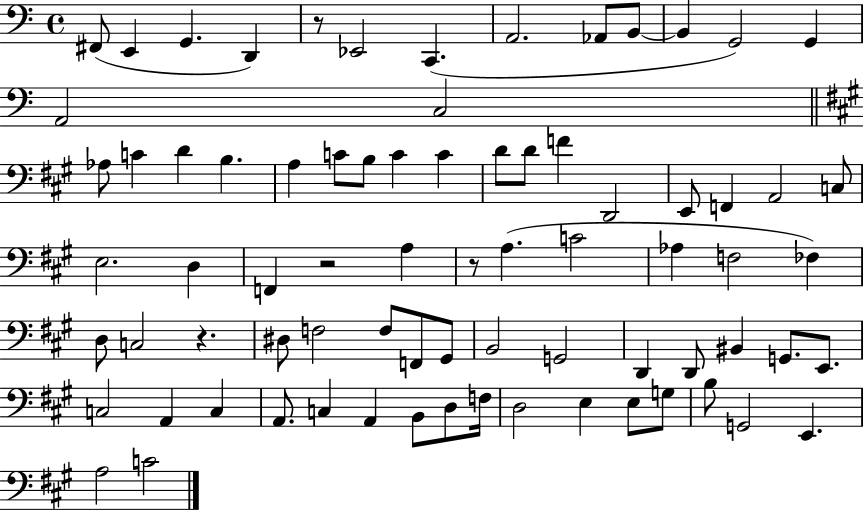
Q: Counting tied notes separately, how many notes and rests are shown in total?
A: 76